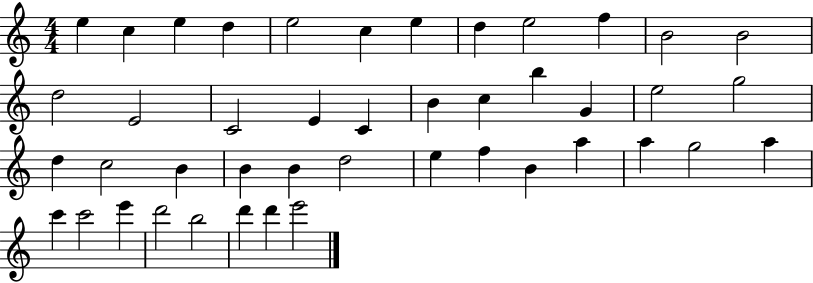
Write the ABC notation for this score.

X:1
T:
M:4/4
L:1/8
K:C
e2 c2 e2 d2 | e4 c2 e2 | d2 e4 f2 | B4 B4 |
d4 E4 | C4 E2 C2 | B2 c2 b2 G2 | e4 g4 |
d2 c4 B2 | B2 B2 d4 | e2 f2 B2 a2 | a2 g4 a2 |
c'2 c'4 e'2 | d'4 b4 | d'2 d'2 e'4 |]